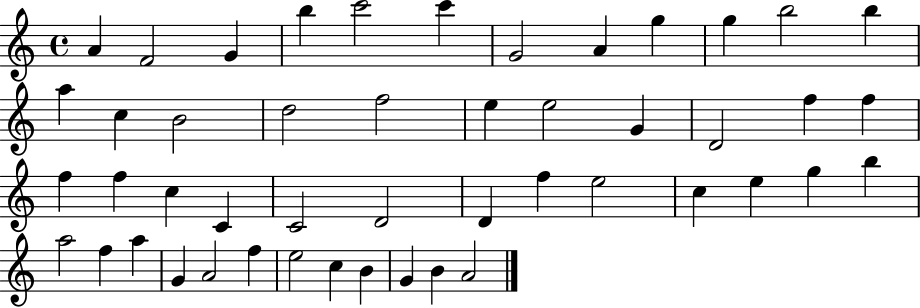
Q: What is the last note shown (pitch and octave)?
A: A4